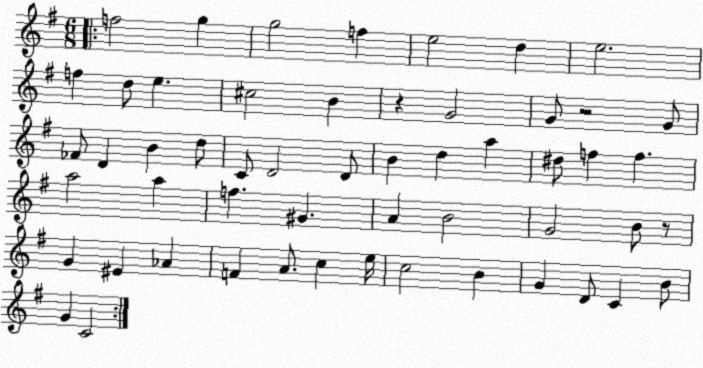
X:1
T:
M:6/8
L:1/8
K:G
|: =f4 g2 | g4 =f2 | e4 d2 | e6 |
=f2 d e3 | ^c4 B2 | z2 G4 | G z4 G |
_F D2 B2 d | C D4 D | B2 d2 a2 | ^d =f2 =f3 |
a4 a2 | =f3 ^G3 | A2 B4 | G4 B z |
G2 ^E2 _A2 | =F2 A3/2 c2 e/2 | c4 B2 | G2 D C2 B |
G2 C4 :|